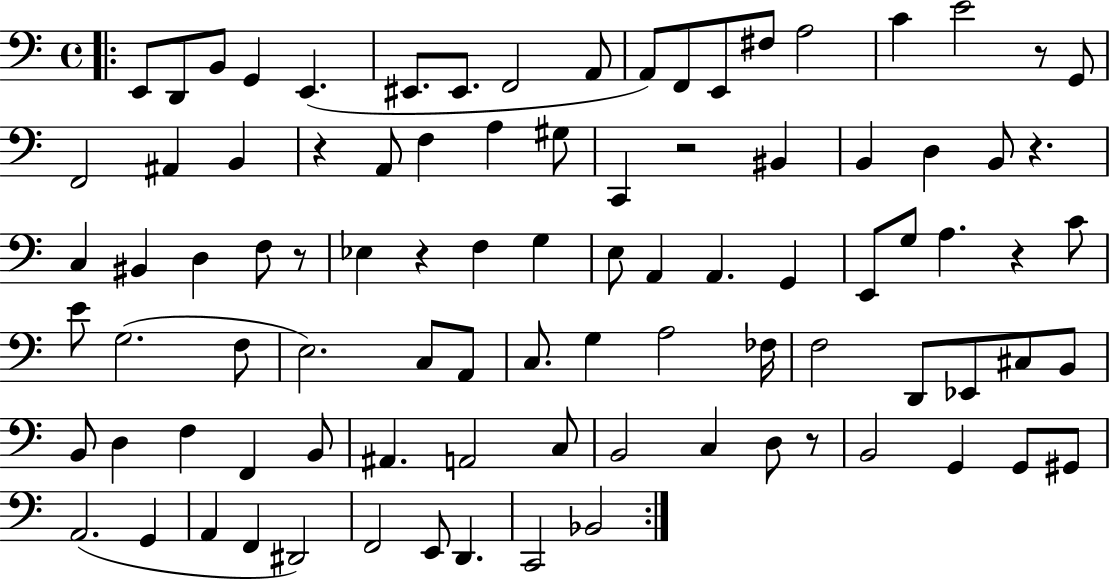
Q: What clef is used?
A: bass